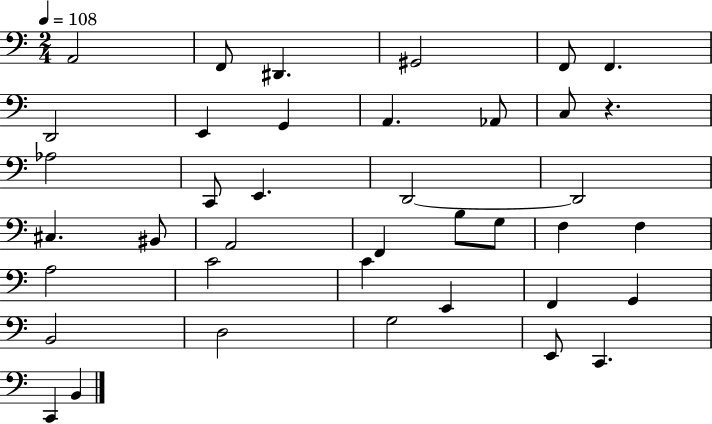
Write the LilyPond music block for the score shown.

{
  \clef bass
  \numericTimeSignature
  \time 2/4
  \key c \major
  \tempo 4 = 108
  a,2 | f,8 dis,4. | gis,2 | f,8 f,4. | \break d,2 | e,4 g,4 | a,4. aes,8 | c8 r4. | \break aes2 | c,8 e,4. | d,2~ | d,2 | \break cis4. bis,8 | a,2 | f,4 b8 g8 | f4 f4 | \break a2 | c'2 | c'4 e,4 | f,4 g,4 | \break b,2 | d2 | g2 | e,8 c,4. | \break c,4 b,4 | \bar "|."
}